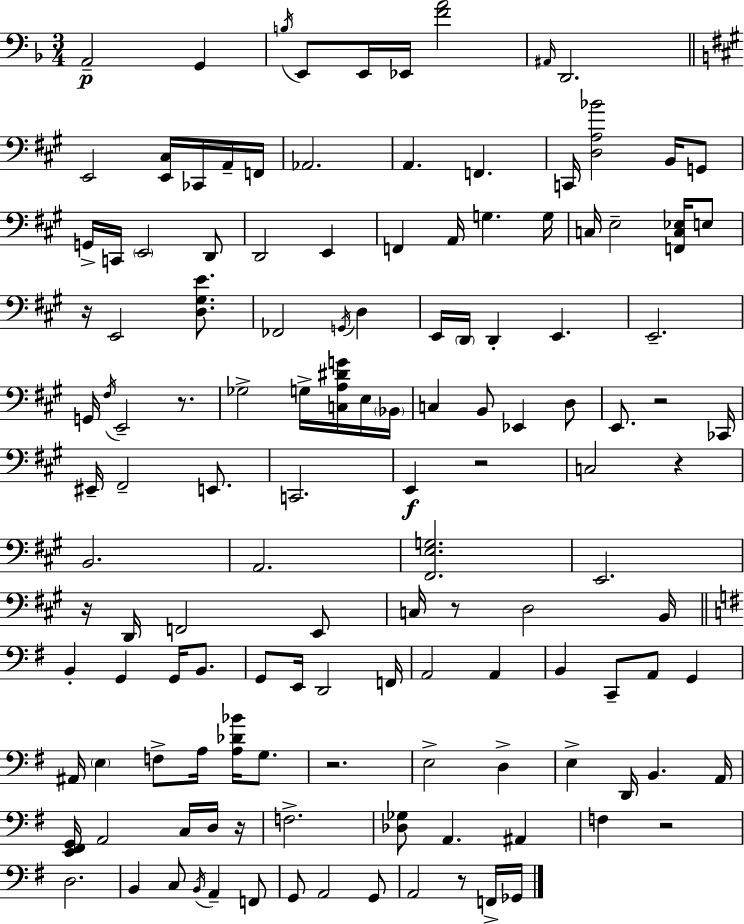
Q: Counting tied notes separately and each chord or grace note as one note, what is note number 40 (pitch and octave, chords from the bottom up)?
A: D3